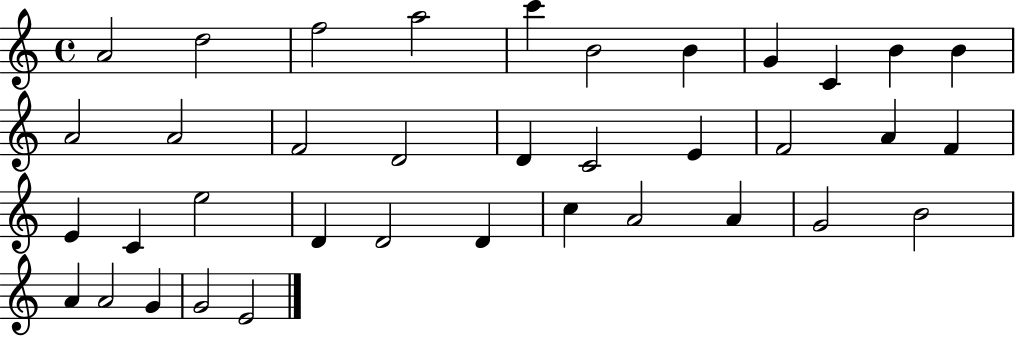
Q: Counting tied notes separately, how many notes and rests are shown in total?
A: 37